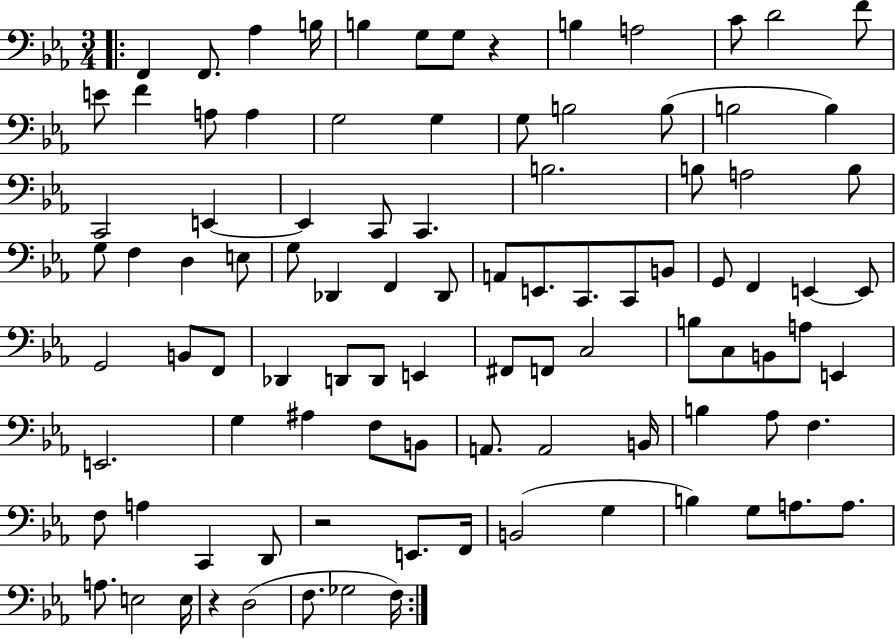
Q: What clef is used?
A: bass